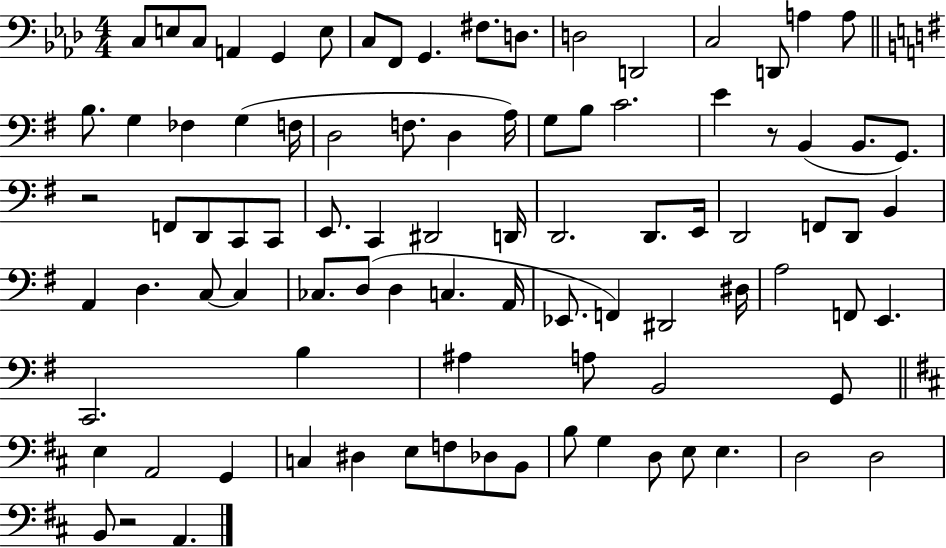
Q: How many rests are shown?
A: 3